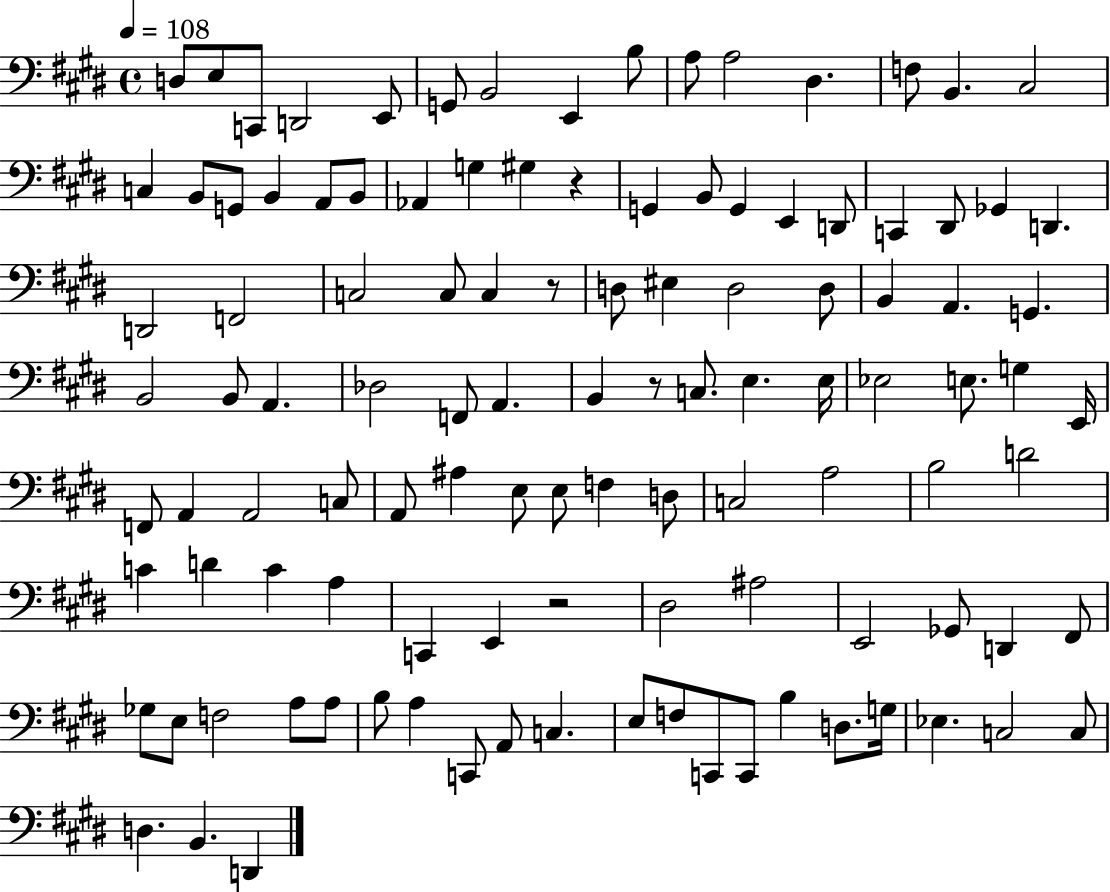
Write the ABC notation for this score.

X:1
T:
M:C
L:1/8
Q:1/4=108
K:E clef=bass
=D, E, =C,, =D,,4 E,, | =G,, B,,4 E,,2 B, | A, A,4 D,3 | =F, B,,3 C,4 |
=C,2 B,, =G,, B,,2 A,, B,, | _A,,2 =G,2 ^G,2 z2 | =G,,2 B,, =G,,2 E,,2 =D,, | =C,,2 D,, _G,,2 =D,,3 |
=D,,4 =F,,4 | =C,4 =C, =C,2 z | =D, ^E,2 =D,4 =D, | B,,2 A,,3 =G,,3 |
B,,4 B,, A,,3 | _D,4 =F,, A,,3 | B,,2 z =C,3/2 E,3 E,/2 | _E,4 =E,3/2 =G,2 =E,,/2 |
=F,, A,,2 A,,4 =C, | A,, ^A,2 E, E, =F,2 =D, | =C,4 A,4 | B,4 =D4 |
=C2 =D2 =C2 A,2 | =C,,2 E,,2 z4 | D,4 ^A,4 | E,,4 _G,, =D,,2 F,, |
_G, E, =F,4 A, A, | B, A,2 =C,, A,, =C,3 | E, =F, =C,, =C,, B,2 =D,3/2 =G,/2 | _E,3 =C,4 =C, |
=D,3 B,,3 =D,,2 |]